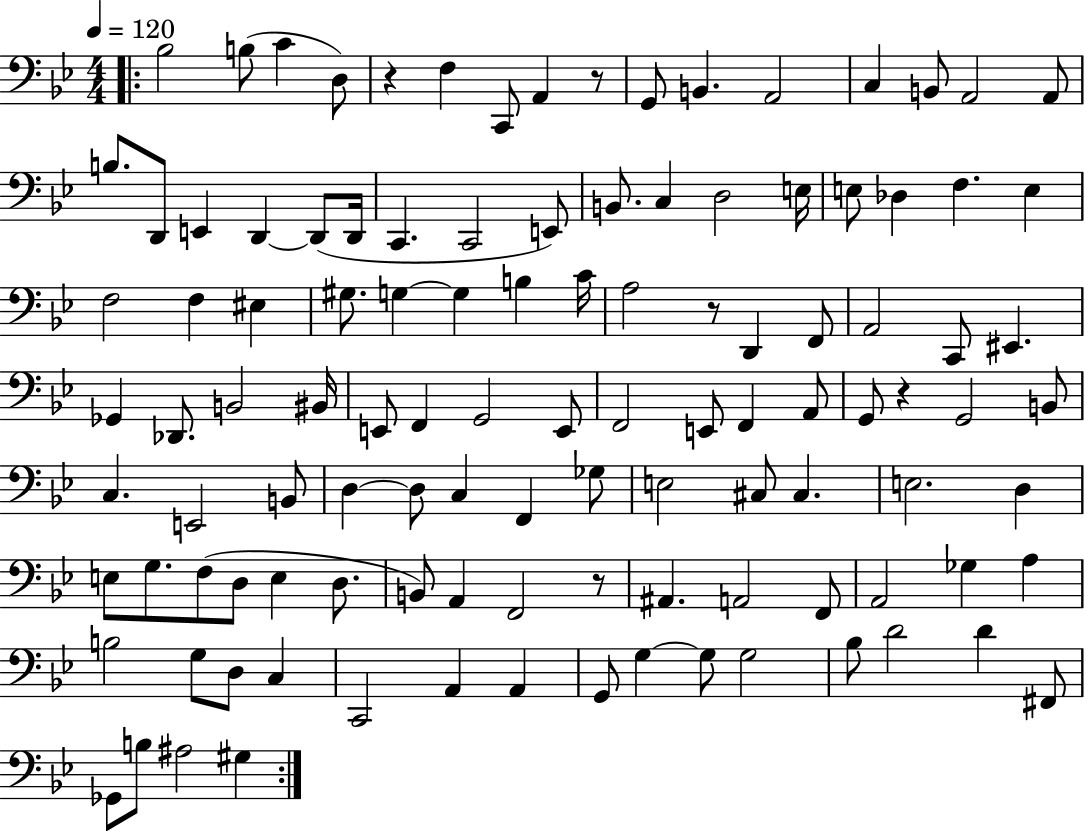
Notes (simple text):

Bb3/h B3/e C4/q D3/e R/q F3/q C2/e A2/q R/e G2/e B2/q. A2/h C3/q B2/e A2/h A2/e B3/e. D2/e E2/q D2/q D2/e D2/s C2/q. C2/h E2/e B2/e. C3/q D3/h E3/s E3/e Db3/q F3/q. E3/q F3/h F3/q E#3/q G#3/e. G3/q G3/q B3/q C4/s A3/h R/e D2/q F2/e A2/h C2/e E#2/q. Gb2/q Db2/e. B2/h B#2/s E2/e F2/q G2/h E2/e F2/h E2/e F2/q A2/e G2/e R/q G2/h B2/e C3/q. E2/h B2/e D3/q D3/e C3/q F2/q Gb3/e E3/h C#3/e C#3/q. E3/h. D3/q E3/e G3/e. F3/e D3/e E3/q D3/e. B2/e A2/q F2/h R/e A#2/q. A2/h F2/e A2/h Gb3/q A3/q B3/h G3/e D3/e C3/q C2/h A2/q A2/q G2/e G3/q G3/e G3/h Bb3/e D4/h D4/q F#2/e Gb2/e B3/e A#3/h G#3/q